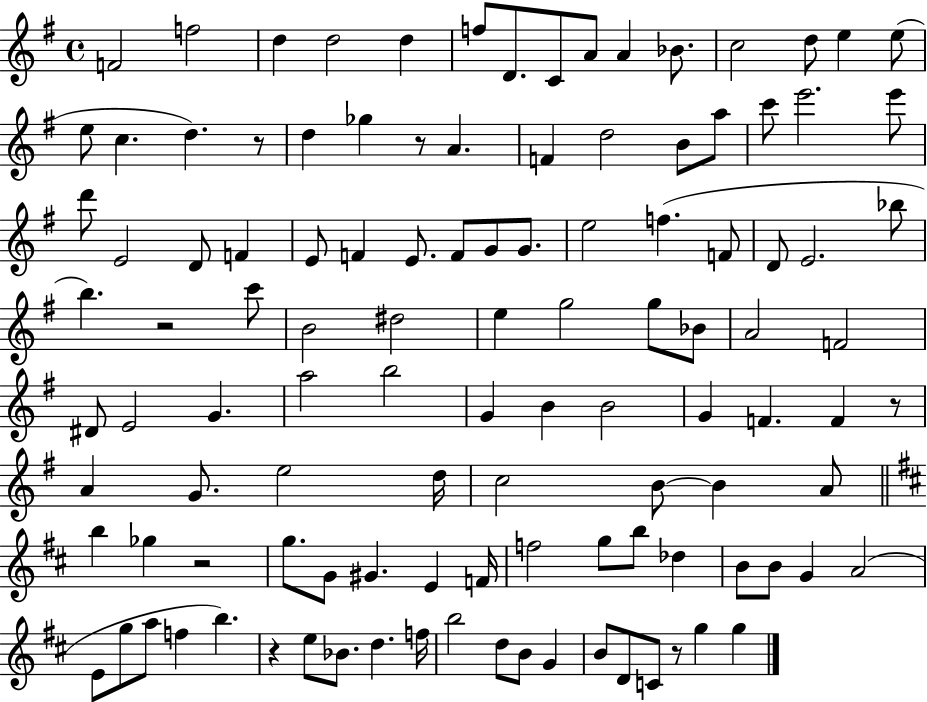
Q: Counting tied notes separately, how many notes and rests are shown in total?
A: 113